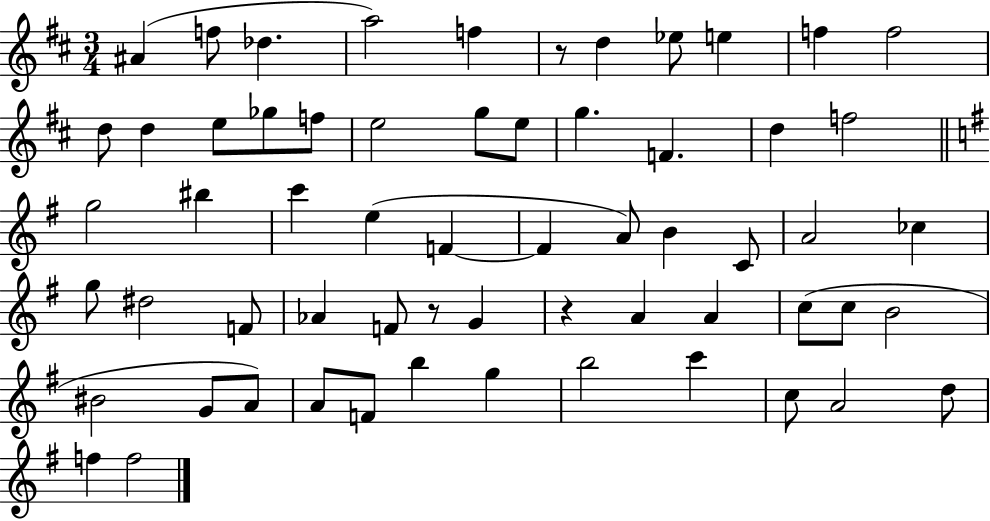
{
  \clef treble
  \numericTimeSignature
  \time 3/4
  \key d \major
  ais'4( f''8 des''4. | a''2) f''4 | r8 d''4 ees''8 e''4 | f''4 f''2 | \break d''8 d''4 e''8 ges''8 f''8 | e''2 g''8 e''8 | g''4. f'4. | d''4 f''2 | \break \bar "||" \break \key e \minor g''2 bis''4 | c'''4 e''4( f'4~ | f'4 a'8) b'4 c'8 | a'2 ces''4 | \break g''8 dis''2 f'8 | aes'4 f'8 r8 g'4 | r4 a'4 a'4 | c''8( c''8 b'2 | \break bis'2 g'8 a'8) | a'8 f'8 b''4 g''4 | b''2 c'''4 | c''8 a'2 d''8 | \break f''4 f''2 | \bar "|."
}